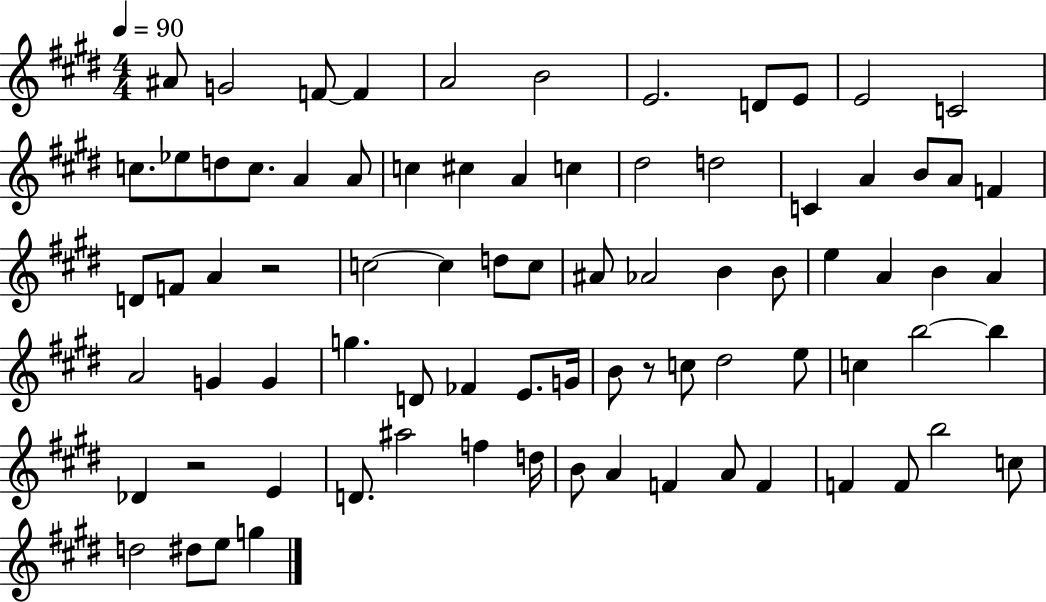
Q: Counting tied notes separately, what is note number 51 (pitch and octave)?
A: G4